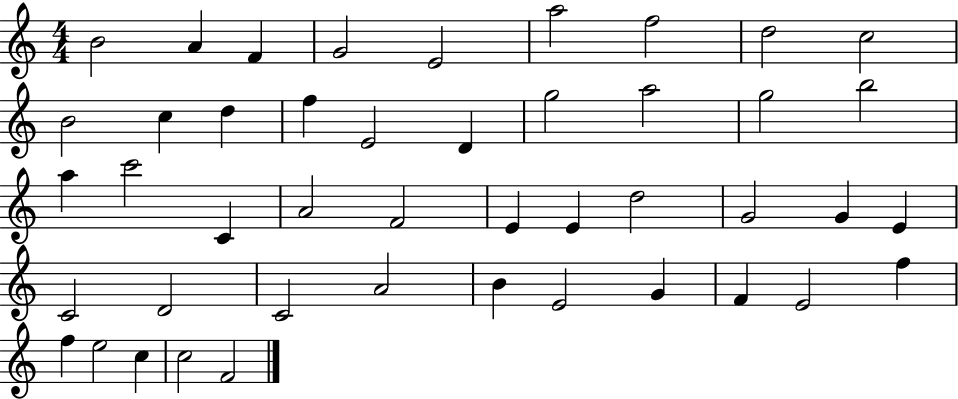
X:1
T:
M:4/4
L:1/8
K:C
B4 A2 F2 | G4 E4 | a4 f4 | d4 c4 |
B4 c2 d2 | f2 E4 D2 | g4 a4 | g4 b4 |
a2 c'4 C2 | A4 F4 | E2 E2 d4 | G4 G2 E2 |
C4 D4 | C4 A4 | B2 E4 G2 | F2 E4 f2 |
f2 e4 c2 | c4 F4 |]